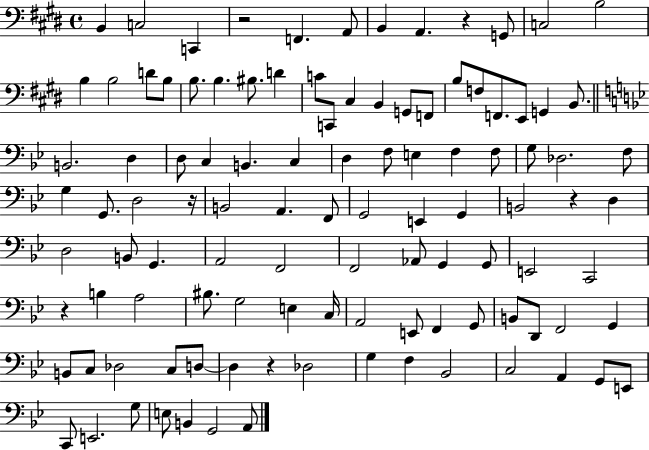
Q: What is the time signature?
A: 4/4